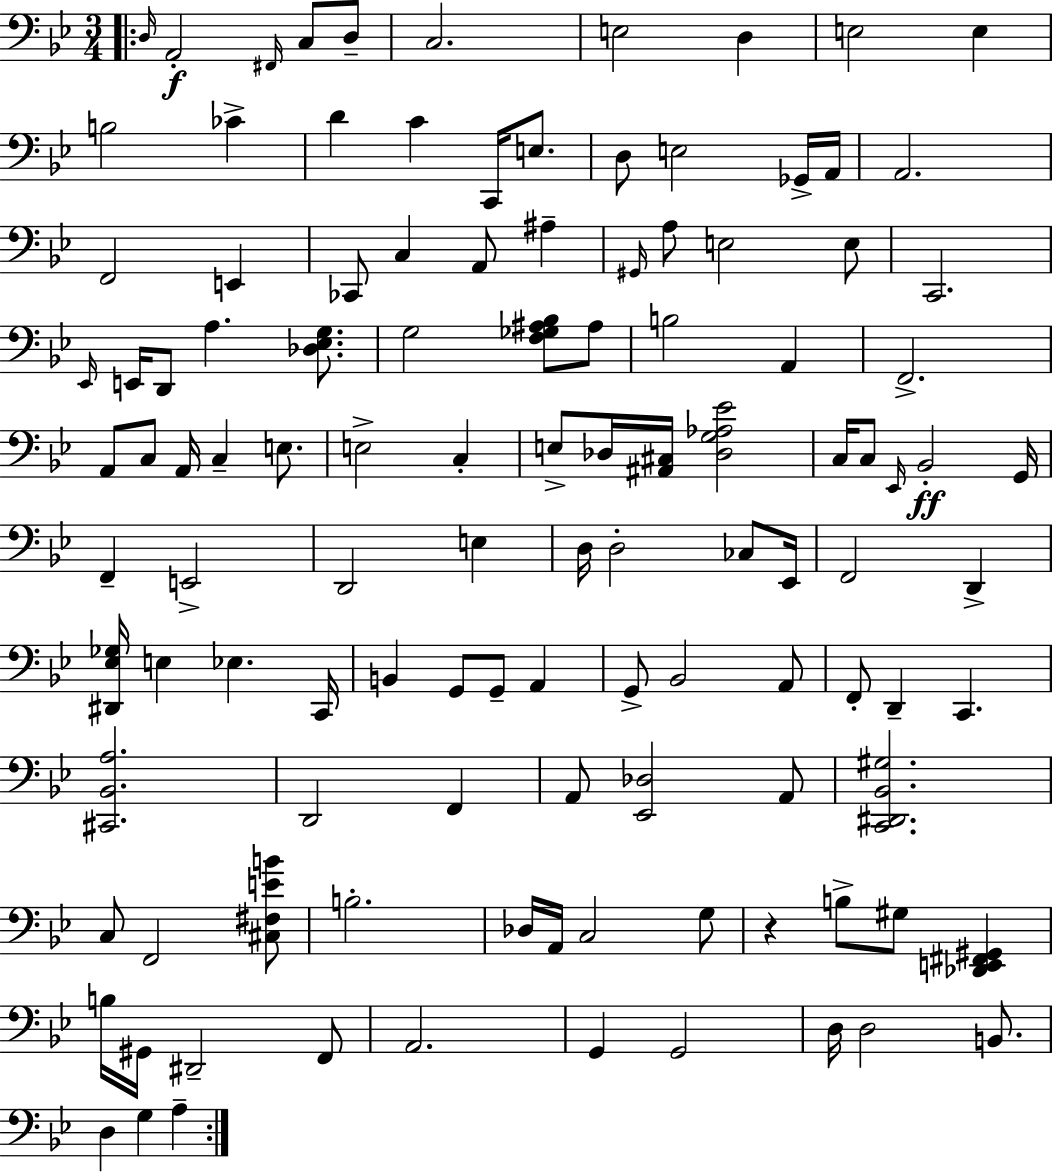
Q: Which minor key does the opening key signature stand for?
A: G minor